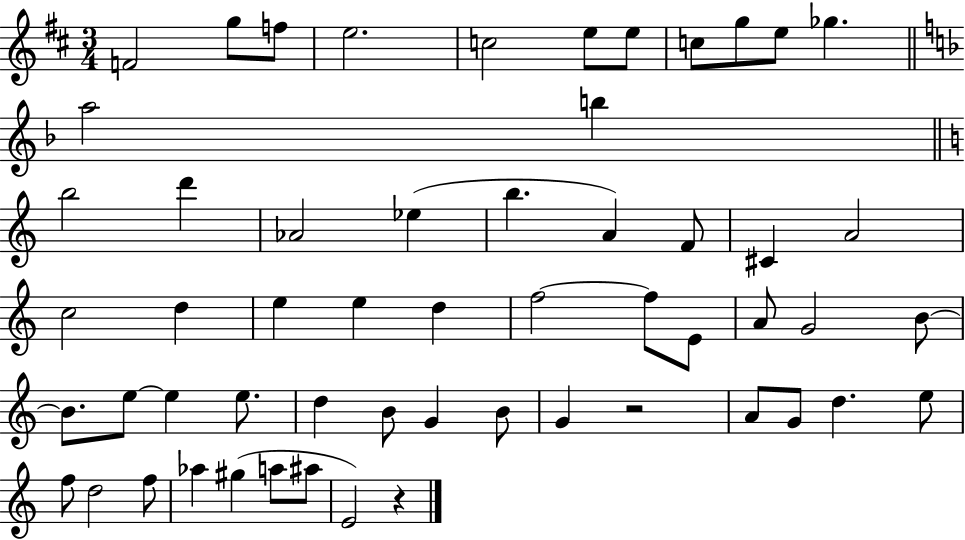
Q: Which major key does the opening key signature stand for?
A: D major